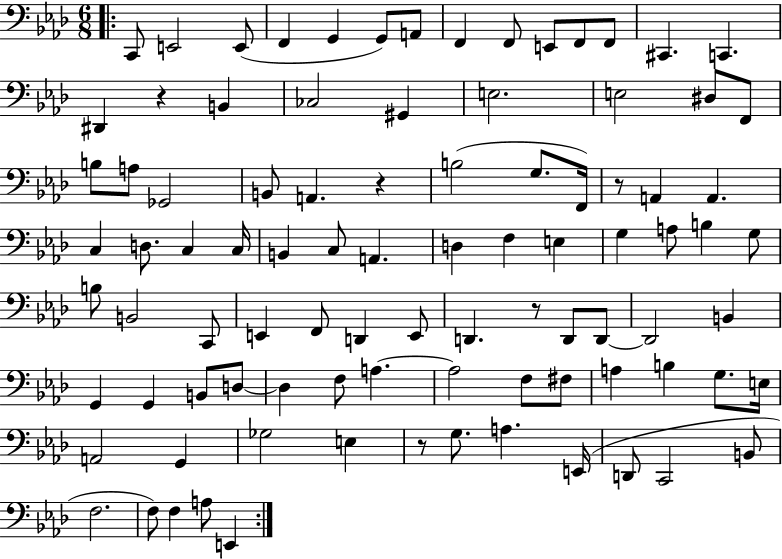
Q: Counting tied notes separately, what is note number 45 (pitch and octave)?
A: B3